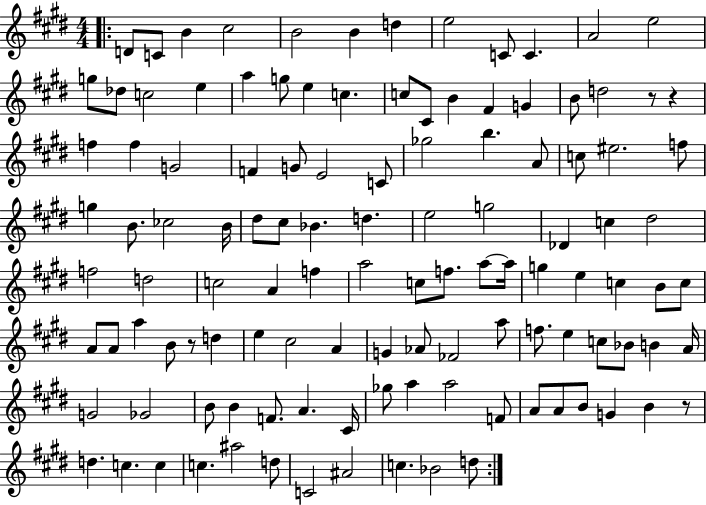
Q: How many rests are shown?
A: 4